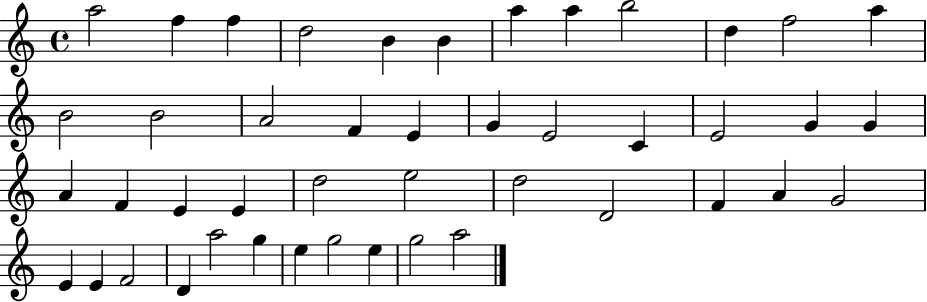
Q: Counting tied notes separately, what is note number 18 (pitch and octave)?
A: G4